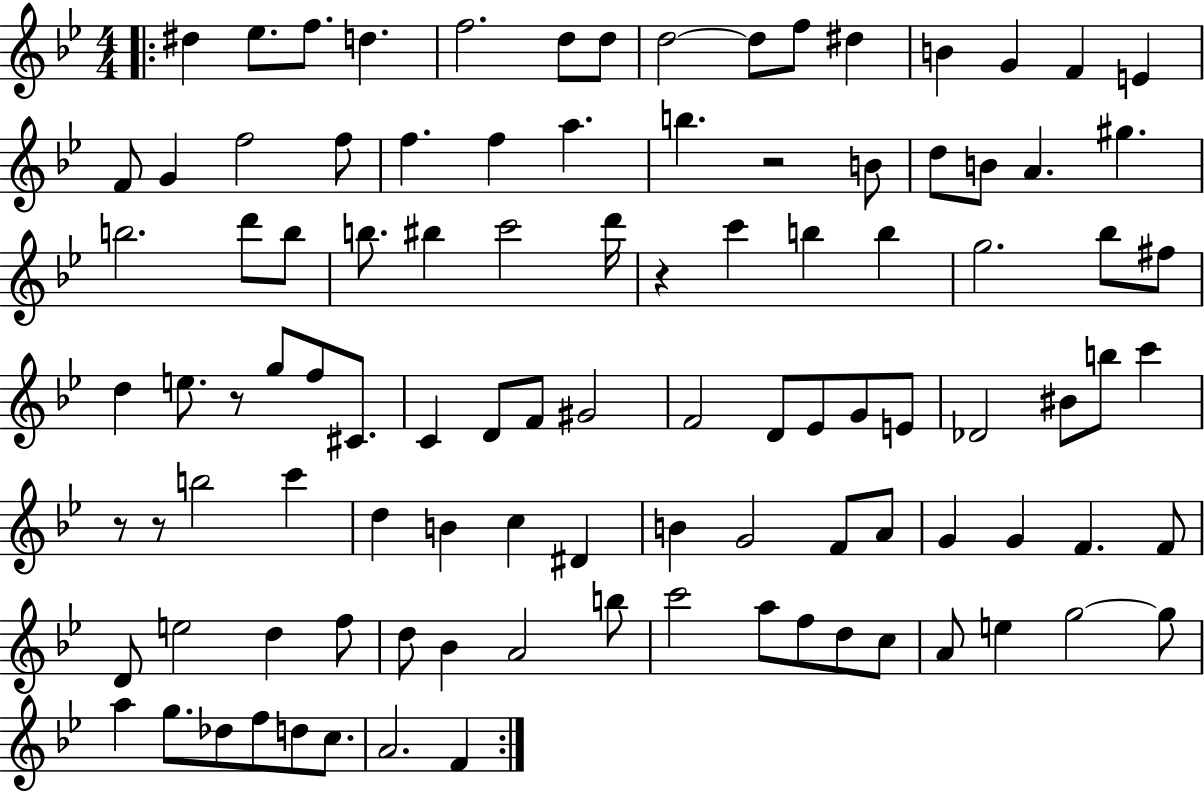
X:1
T:
M:4/4
L:1/8
K:Bb
|: ^d2 e3/2 f3/2 =d3 | f6 d d | d4- d f ^d2 | =B2 G2 F2 =E2 |
F G2 f4 f | f3 f2 a3 | =b3 z4 =B | d =B A3 ^g3 |
=b6 d' =b | =b3/2 ^b2 c'4 d'/2 | z2 c'2 =b2 =b2 | g6 b ^f |
d2 =e3/2 z g f ^C3/2 | C2 D F ^G4 | F4 D E G =E | _D4 ^B =b c'2 |
z z =b4 c'2 | d2 =B2 c2 ^D2 | =B2 G4 F A | G2 G2 F3 F |
D =e4 d2 f | d B2 A4 =b | c'4 a f d c | A =e2 g4- g |
a2 g3/2 _d f =d c3/2 | A6 F2 :|